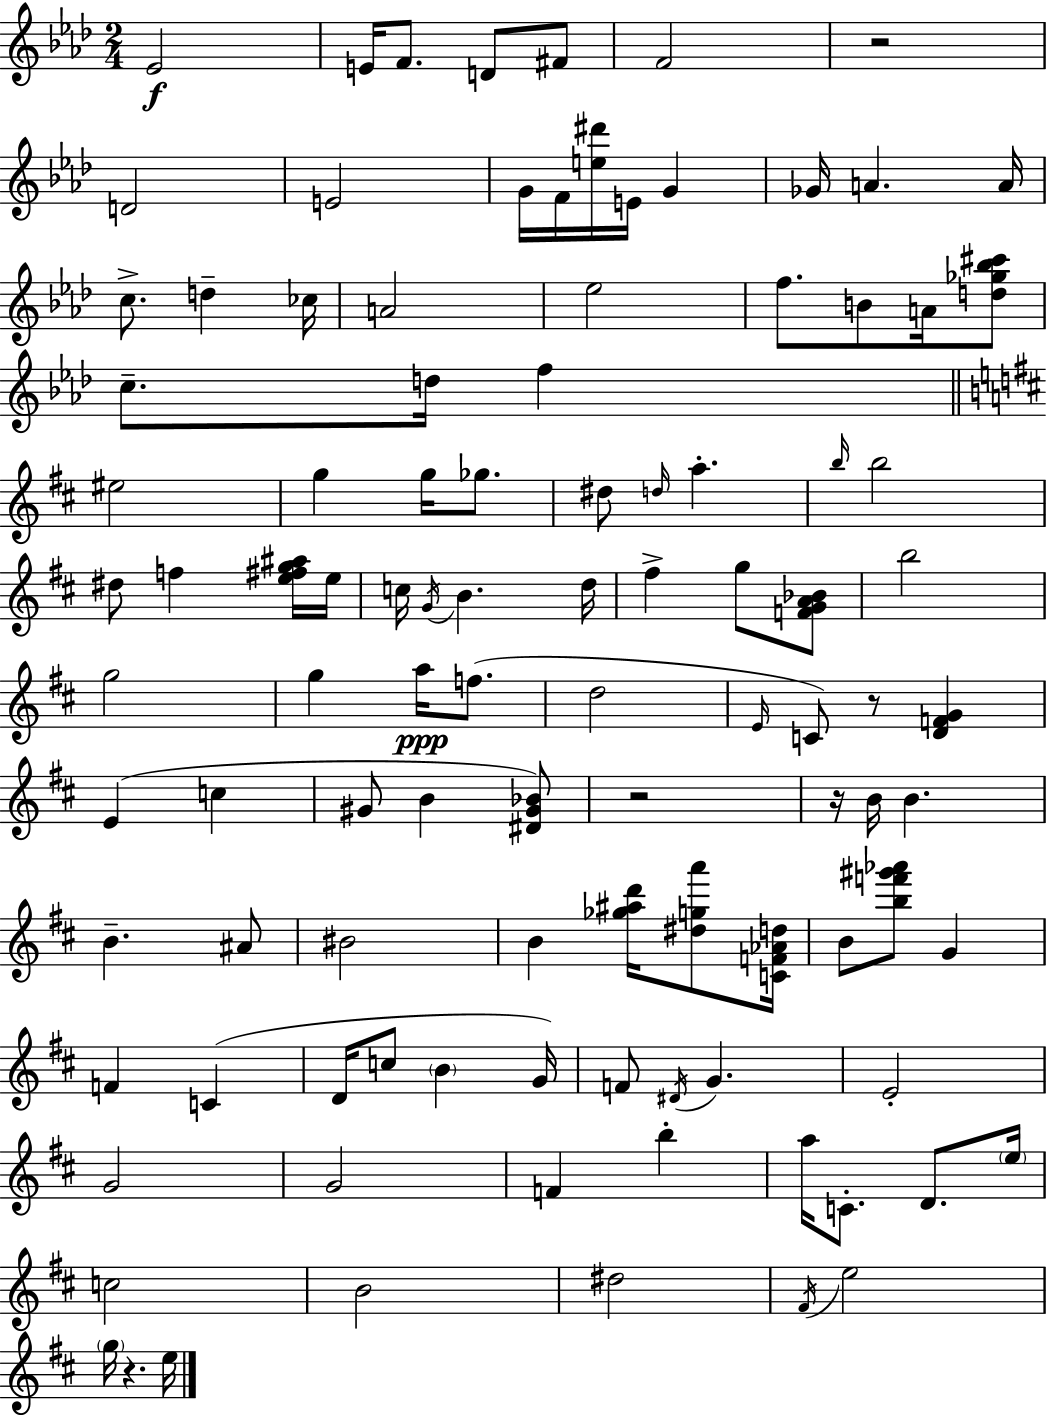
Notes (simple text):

Eb4/h E4/s F4/e. D4/e F#4/e F4/h R/h D4/h E4/h G4/s F4/s [E5,D#6]/s E4/s G4/q Gb4/s A4/q. A4/s C5/e. D5/q Cb5/s A4/h Eb5/h F5/e. B4/e A4/s [D5,Gb5,Bb5,C#6]/e C5/e. D5/s F5/q E#5/h G5/q G5/s Gb5/e. D#5/e {D5/s} A5/q. {B5/s} B5/h D#5/e F5/q [E5,F#5,G5,A#5]/s E5/s C5/s {G4/s} B4/q. D5/s F#5/q G5/e [F4,G4,A4,Bb4]/e B5/h G5/h G5/q A5/s F5/e. D5/h {E4/s} C4/e R/e [D4,F4,G4]/q E4/q C5/q G#4/e B4/q [D#4,G#4,Bb4]/e R/h R/s B4/s B4/q. B4/q. A#4/e B#4/h B4/q [Gb5,A#5,D6]/s [D#5,G5,A6]/e [C4,F4,Ab4,D5]/s B4/e [B5,F6,G#6,Ab6]/e G4/q F4/q C4/q D4/s C5/e B4/q G4/s F4/e {D#4/s} G4/q. E4/h G4/h G4/h F4/q B5/q A5/s C4/e. D4/e. E5/s C5/h B4/h D#5/h {F#4/s} E5/h G5/s R/q. E5/s